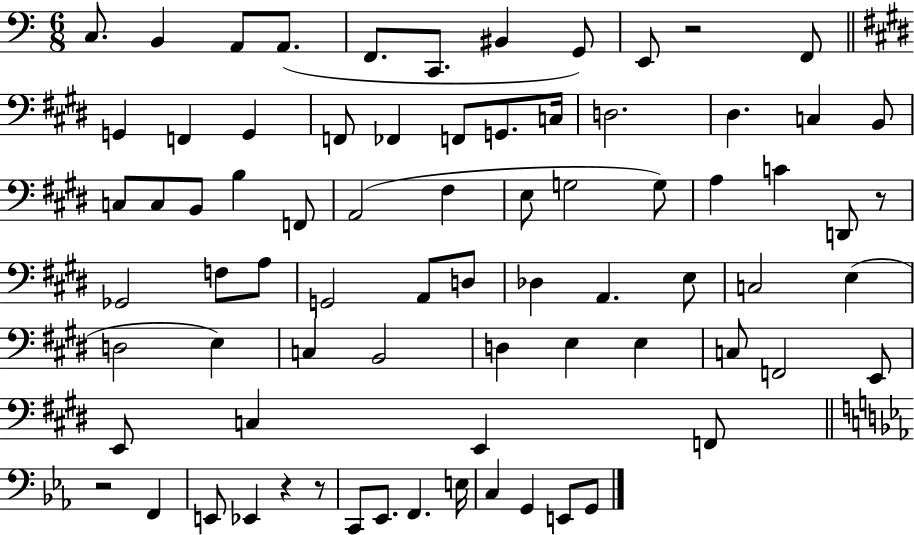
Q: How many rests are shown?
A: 5